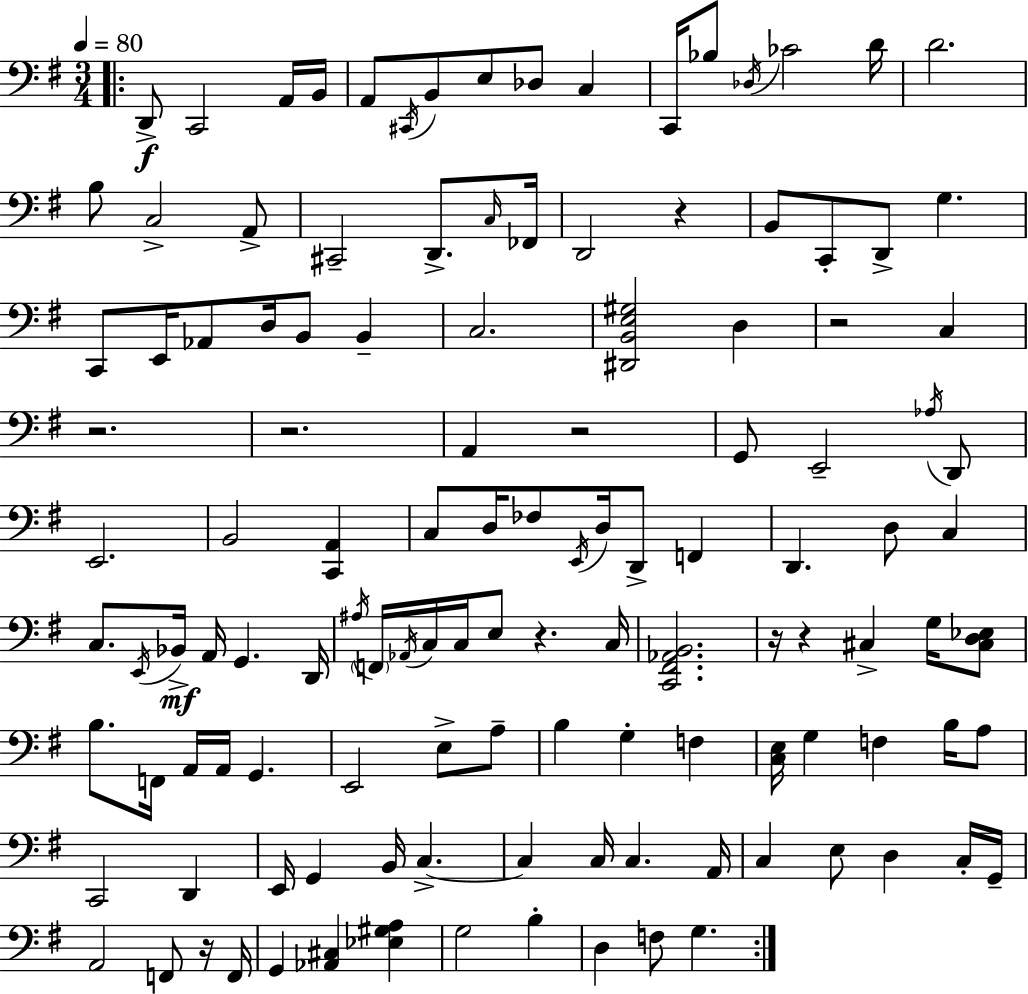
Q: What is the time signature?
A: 3/4